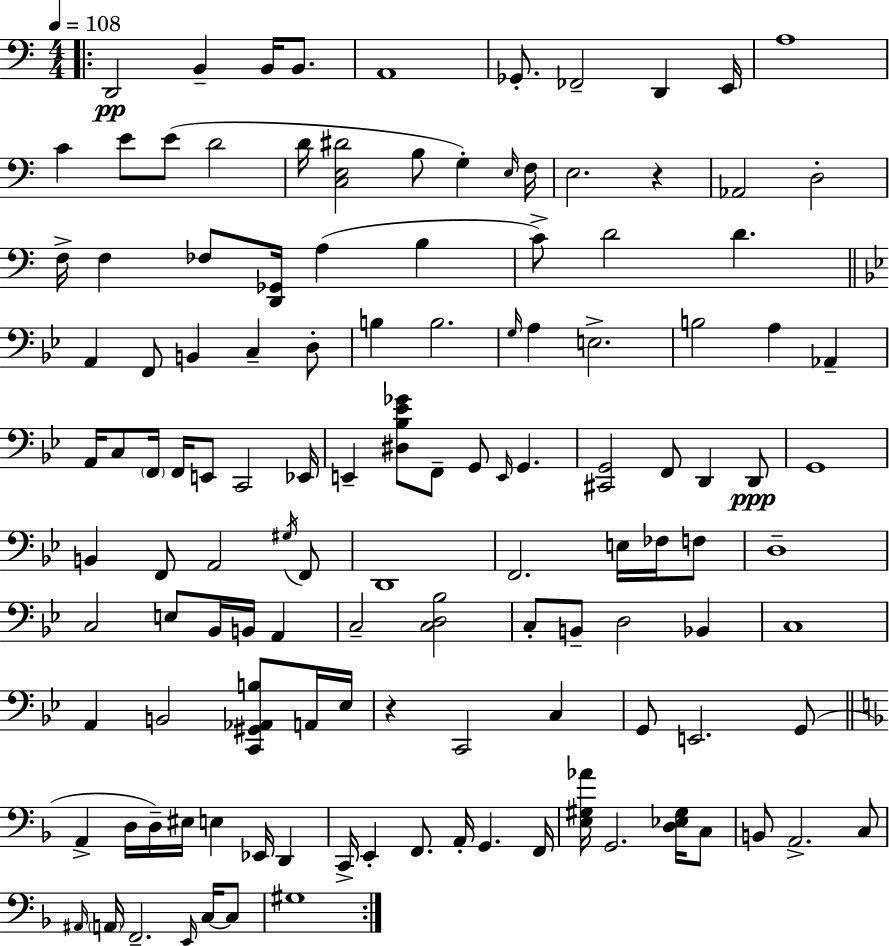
{
  \clef bass
  \numericTimeSignature
  \time 4/4
  \key a \minor
  \tempo 4 = 108
  \repeat volta 2 { \bar ".|:" d,2\pp b,4-- b,16 b,8. | a,1 | ges,8.-. fes,2-- d,4 e,16 | a1 | \break c'4 e'8 e'8( d'2 | d'16 <c e dis'>2 b8 g4-.) \grace { e16 } f16 | e2. r4 | aes,2 d2-. | \break f16-> f4 fes8 <d, ges,>16 a4( b4 | c'8->) d'2 d'4. | \bar "||" \break \key bes \major a,4 f,8 b,4 c4-- d8-. | b4 b2. | \grace { g16 } a4 e2.-> | b2 a4 aes,4-- | \break a,16 c8 \parenthesize f,16 f,16 e,8 c,2 ees,16 | e,4-- <dis bes ees' ges'>8 f,8-- g,8 \grace { e,16 } g,4. | <cis, g,>2 f,8 d,4 d,8\ppp | g,1 | \break b,4 f,8 a,2 \acciaccatura { gis16 } f,8 | d,1 | f,2. e16 fes16 f8 | d1-- | \break c2 e8 bes,16 b,16 a,4 | c2-- <c d bes>2 | c8-. b,8-- d2 bes,4 | c1 | \break a,4 b,2 <c, gis, aes, b>8 a,16 ees16 | r4 c,2 c4 | g,8 e,2. g,8( | \bar "||" \break \key d \minor a,4-> d16 d16--) eis16 e4 ees,16 d,4 | c,16-> e,4-. f,8. a,16-. g,4. f,16 | <e gis aes'>16 g,2. <d ees gis>16 c8 | b,8 a,2.-> c8 | \break \grace { ais,16 } \parenthesize a,16 f,2.-- \grace { e,16 } c16~ c8 | gis1 | }
}